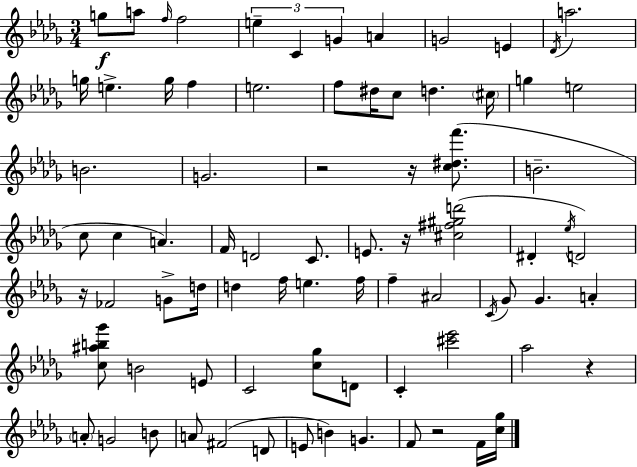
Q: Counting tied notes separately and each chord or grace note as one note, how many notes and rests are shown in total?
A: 79